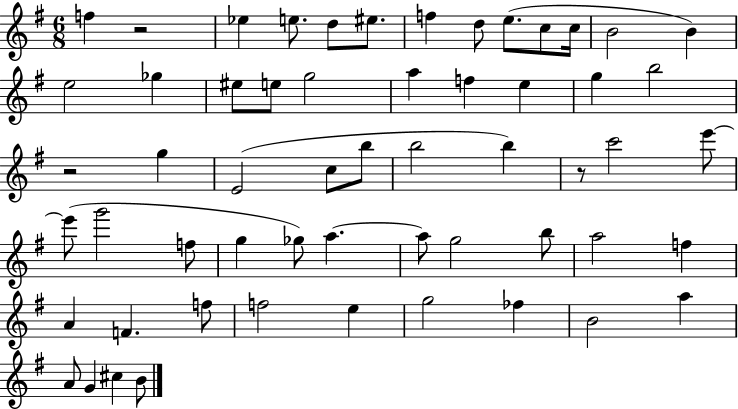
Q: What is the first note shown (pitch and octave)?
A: F5